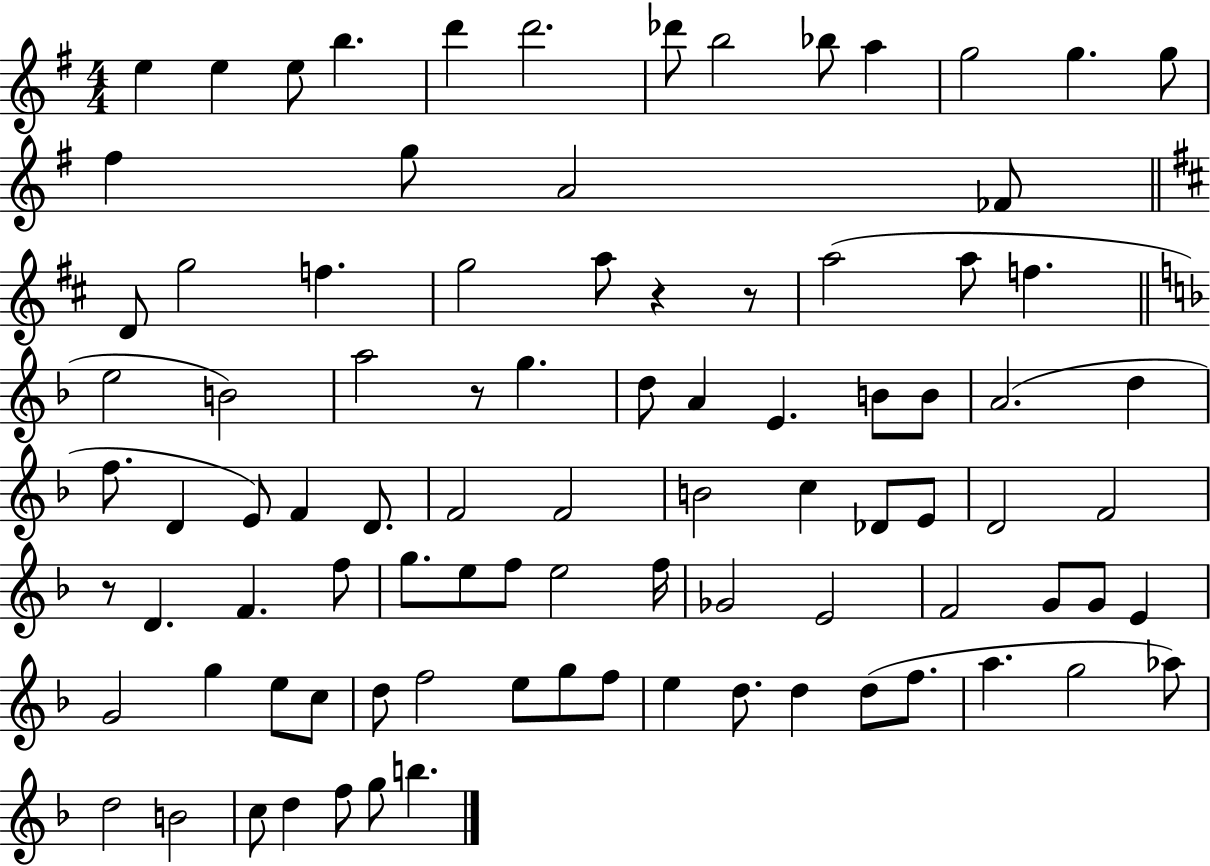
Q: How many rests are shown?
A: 4